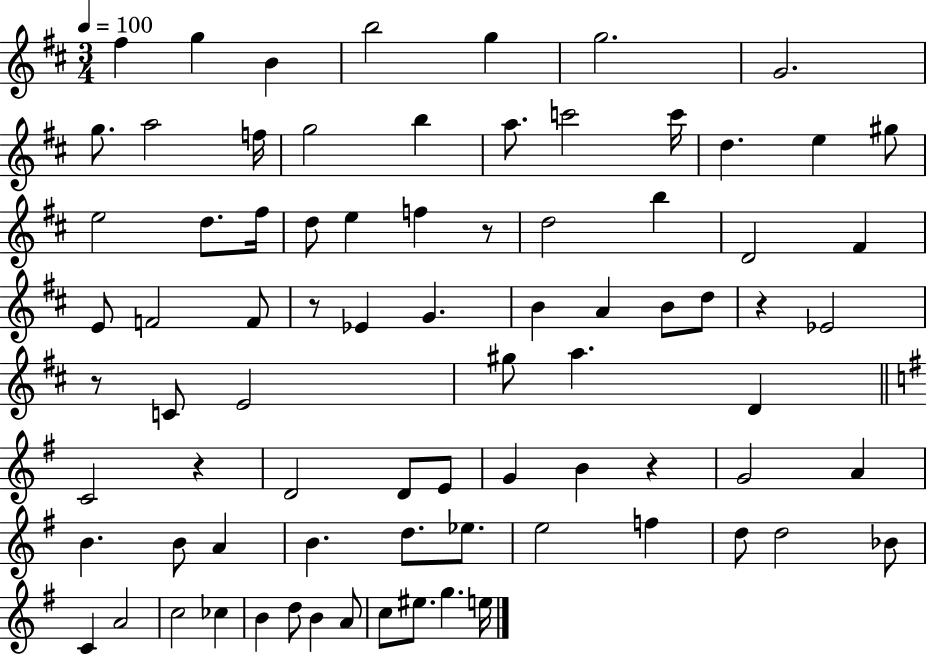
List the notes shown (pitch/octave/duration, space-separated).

F#5/q G5/q B4/q B5/h G5/q G5/h. G4/h. G5/e. A5/h F5/s G5/h B5/q A5/e. C6/h C6/s D5/q. E5/q G#5/e E5/h D5/e. F#5/s D5/e E5/q F5/q R/e D5/h B5/q D4/h F#4/q E4/e F4/h F4/e R/e Eb4/q G4/q. B4/q A4/q B4/e D5/e R/q Eb4/h R/e C4/e E4/h G#5/e A5/q. D4/q C4/h R/q D4/h D4/e E4/e G4/q B4/q R/q G4/h A4/q B4/q. B4/e A4/q B4/q. D5/e. Eb5/e. E5/h F5/q D5/e D5/h Bb4/e C4/q A4/h C5/h Cb5/q B4/q D5/e B4/q A4/e C5/e E#5/e. G5/q. E5/s